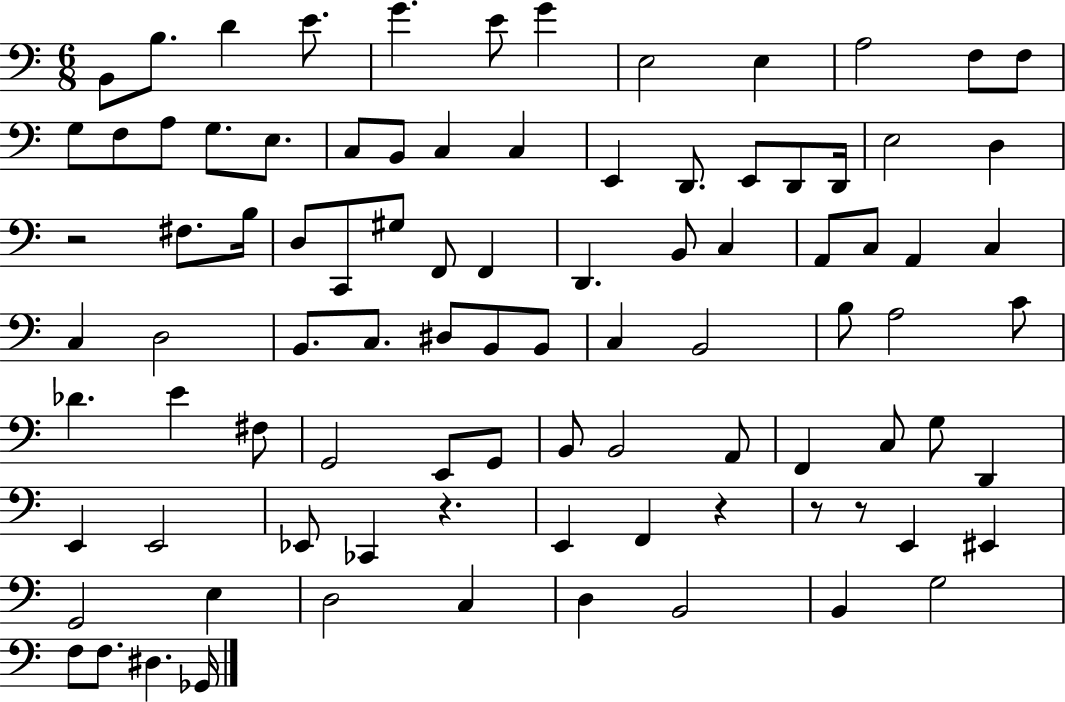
X:1
T:
M:6/8
L:1/8
K:C clef=bass
B,, B,3/2 D2 E3/2 | G3 E G2 | E,4 E,2 | A,4 F, F, |
G, F, A, G,3/2 E,3/2 | C, B,, C,2 C,2 | E,,2 D,,3/2 E,, D,, D,,/2 | E,4 D,2 |
z4 ^F,3/2 B,/2 | D, C,, ^G, F,, F,,2 | D,,3 B,, C,2 | A,, C, A,,2 C,2 |
C,2 D,4 | B,,3/2 C,3/2 ^D, B,, B,, | C,2 B,,4 | B, A,4 C |
_D3 E2 ^F, | G,,4 E,, G,, | B,, B,,4 A,, | F,,2 C, G, D,,2 |
E,,2 E,,4 | _E,, _C,,2 z3 | E,,2 F,,2 z2 | z z E,,2 ^E,,2 |
G,,4 E,2 | D,4 C,2 | D,2 B,,4 | B,,2 G,4 |
F, F,3/2 ^D,3 _G,,/2 |]